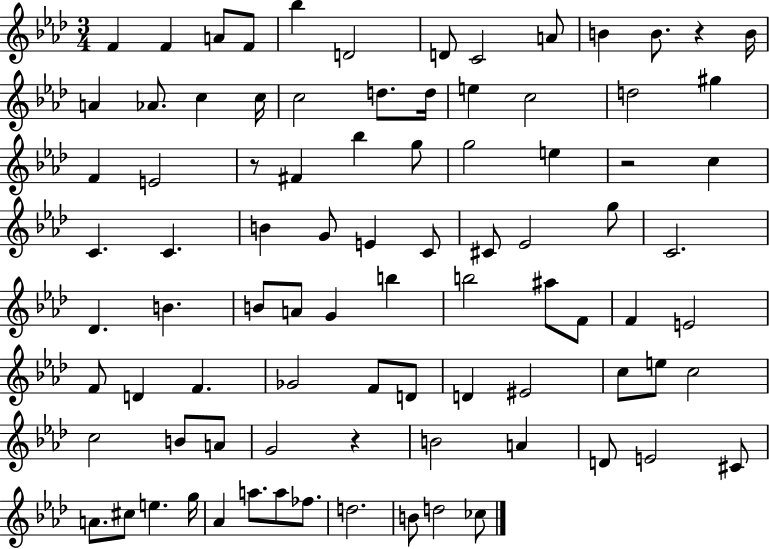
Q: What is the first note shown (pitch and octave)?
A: F4